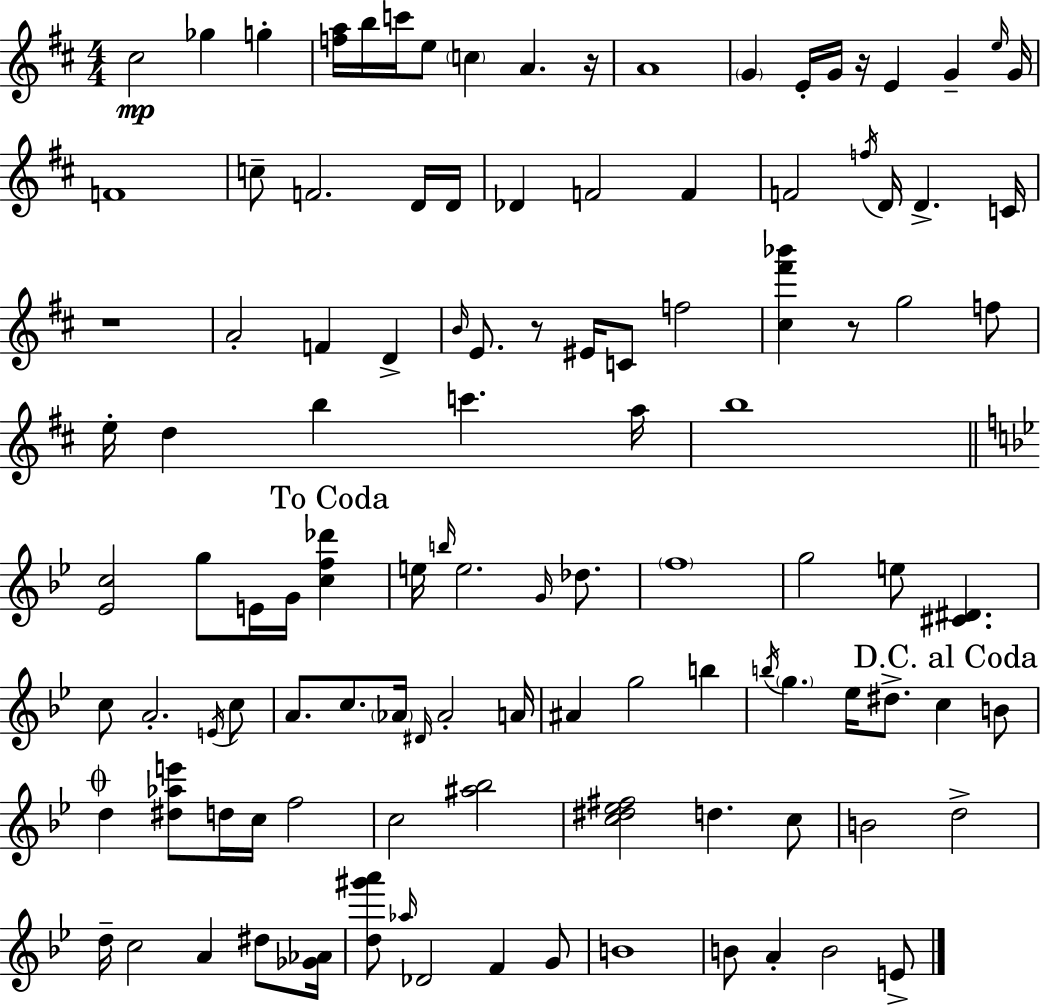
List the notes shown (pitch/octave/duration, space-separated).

C#5/h Gb5/q G5/q [F5,A5]/s B5/s C6/s E5/e C5/q A4/q. R/s A4/w G4/q E4/s G4/s R/s E4/q G4/q {E5/s} G4/s F4/w C5/e F4/h. D4/s D4/s Db4/q F4/h F4/q F4/h {F5/s} D4/s D4/q. C4/s R/w A4/h F4/q D4/q {B4/s} E4/e. R/e E#4/s C4/e F5/h [C#5,F#6,Bb6]/q R/e G5/h F5/e E5/s D5/q B5/q C6/q. A5/s B5/w [Eb4,C5]/h G5/e E4/s G4/s [C5,F5,Db6]/q E5/s {B5/s} E5/h. {G4/s} Db5/e. F5/w G5/h E5/e [C#4,D#4]/q. C5/e A4/h. {E4/s} C5/e A4/e. C5/e. Ab4/s {D#4/s} Ab4/h A4/s A#4/q G5/h B5/q {B5/s} G5/q. Eb5/s D#5/e. C5/q B4/e D5/q [D#5,Ab5,E6]/e D5/s C5/s F5/h C5/h [A#5,Bb5]/h [C5,D#5,Eb5,F#5]/h D5/q. C5/e B4/h D5/h D5/s C5/h A4/q D#5/e [Gb4,Ab4]/s [D5,G#6,A6]/e {Ab5/s} Db4/h F4/q G4/e B4/w B4/e A4/q B4/h E4/e